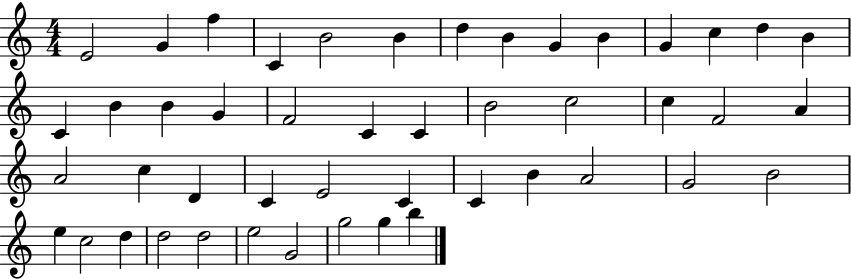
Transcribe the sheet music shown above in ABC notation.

X:1
T:
M:4/4
L:1/8
K:C
E4 G2 f2 | C2 B4 B2 | d2 B2 G2 B2 | G2 c2 d2 B2 |
C2 B2 B2 G2 | F4 C2 C2 | B4 c4 | c2 F4 A2 |
A4 c2 D2 | C2 E4 C2 | C2 B2 A4 | G4 B4 |
e2 c4 d2 | d4 d4 | e4 G4 | g4 g2 b2 |]